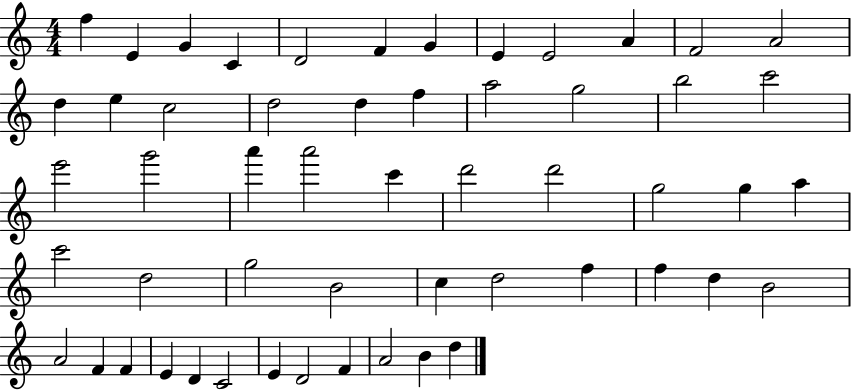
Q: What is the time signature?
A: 4/4